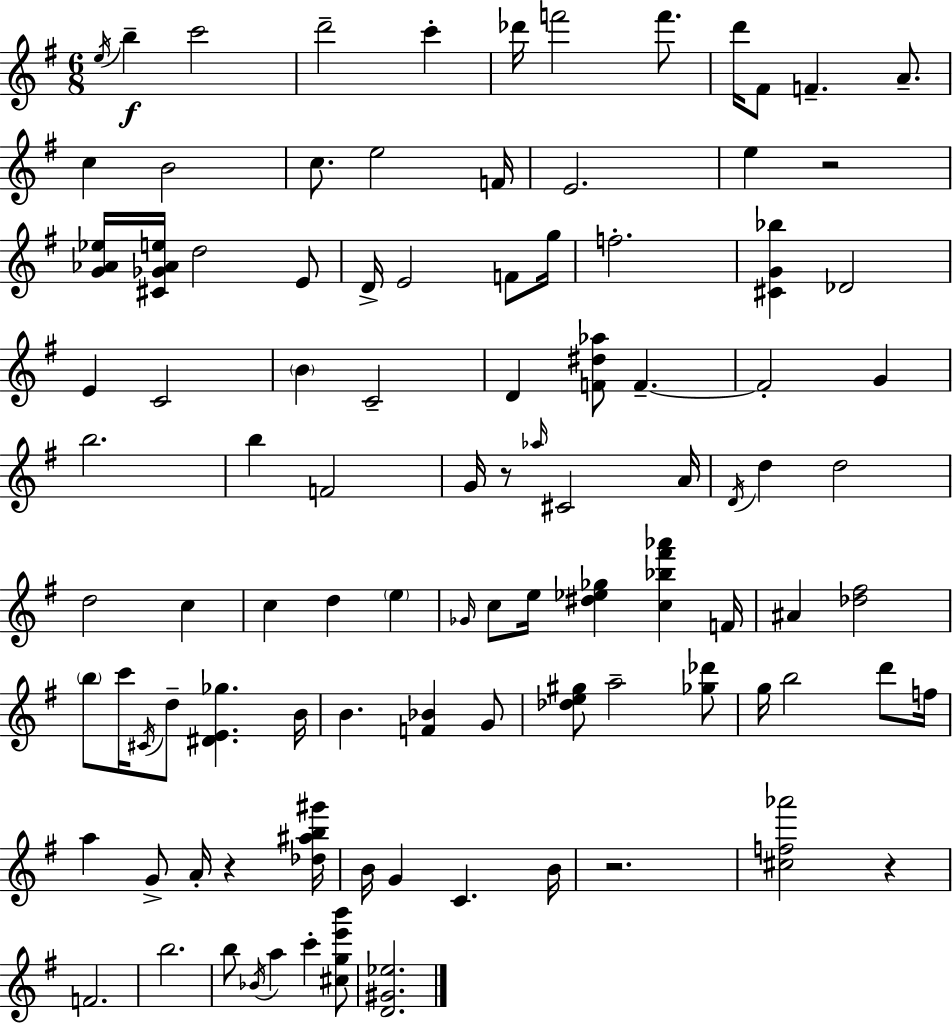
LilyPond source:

{
  \clef treble
  \numericTimeSignature
  \time 6/8
  \key e \minor
  \acciaccatura { e''16 }\f b''4-- c'''2 | d'''2-- c'''4-. | des'''16 f'''2 f'''8. | d'''16 fis'8 f'4.-- a'8.-- | \break c''4 b'2 | c''8. e''2 f'16 | e'2. | e''4 r2 | \break <g' aes' ees''>16 <cis' ges' aes' e''>16 d''2 e'8 | d'16-> e'2 f'8 g''16 | f''2.-. | <cis' g' bes''>4 des'2 | \break e'4 c'2 | \parenthesize b'4 c'2-- | d'4 <f' dis'' aes''>8 f'4.--~ | f'2-. g'4 | \break b''2. | b''4 f'2 | g'16 r8 \grace { aes''16 } cis'2 a'16 | \acciaccatura { d'16 } d''4 d''2 | \break d''2 c''4 | c''4 d''4 \parenthesize e''4 | \grace { ges'16 } c''8 e''16 <dis'' ees'' ges''>4 <c'' bes'' fis''' aes'''>4 f'16 | ais'4 <des'' fis''>2 | \break \parenthesize b''8 c'''16 \acciaccatura { cis'16 } d''8-- <dis' e' ges''>4. b'16 | b'4. <f' bes'>4 g'8 | <des'' e'' gis''>8 a''2-- <ges'' des'''>8 | g''16 b''2 d'''8 f''16 | \break a''4 g'8-> a'16-. r4 <des'' ais'' b'' gis'''>16 | b'16 g'4 c'4. b'16 | r2. | <cis'' f'' aes'''>2 r4 | \break f'2. | b''2. | b''8 \acciaccatura { bes'16 } a''4 c'''4-. <cis'' g'' e''' b'''>8 | <d' gis' ees''>2. | \break \bar "|."
}